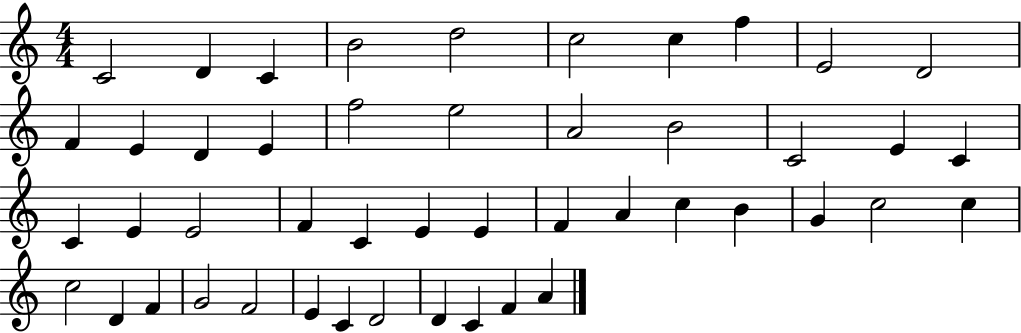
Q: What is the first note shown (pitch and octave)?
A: C4